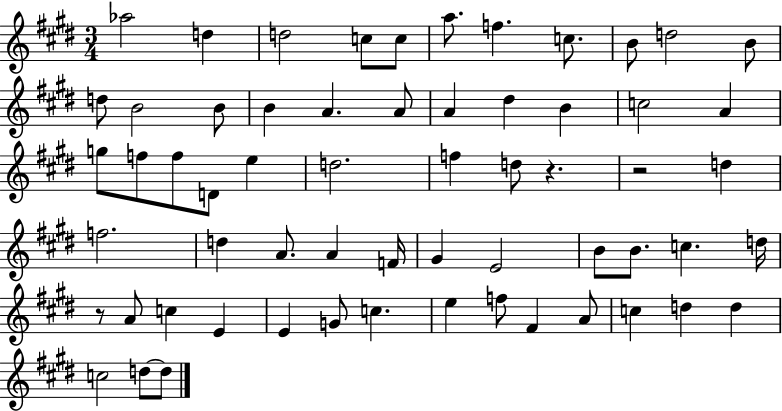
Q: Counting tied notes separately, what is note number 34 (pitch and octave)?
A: A4